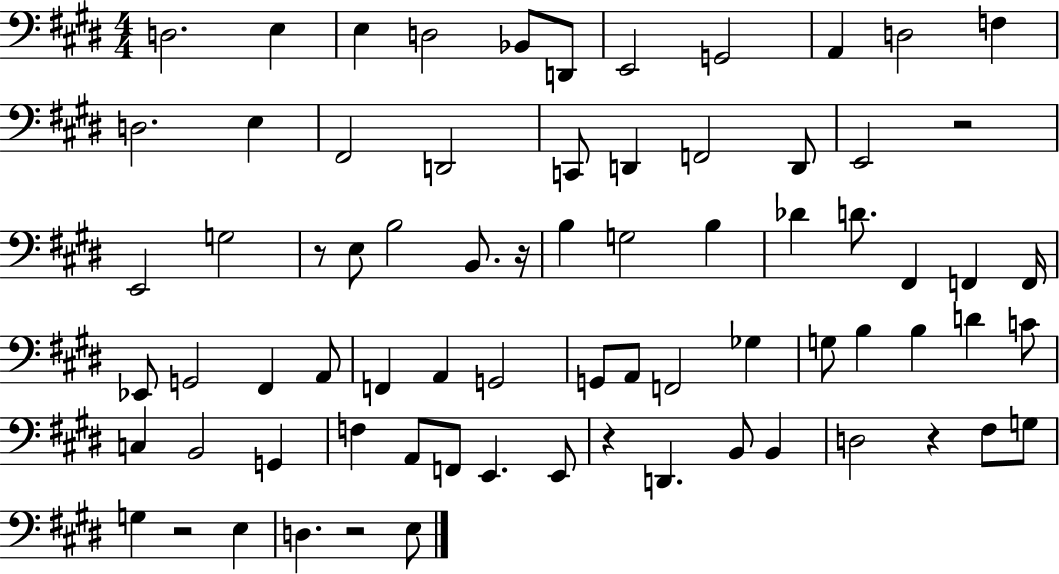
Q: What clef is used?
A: bass